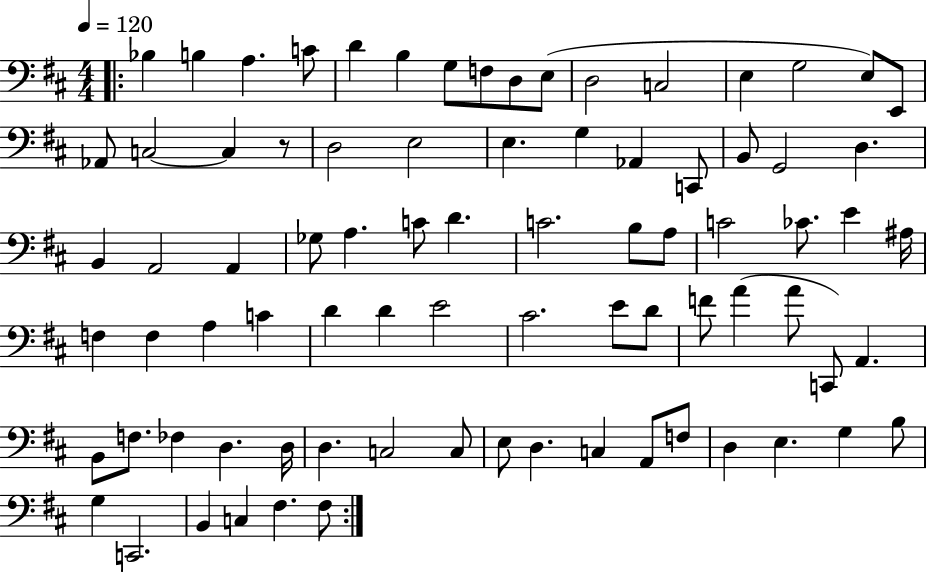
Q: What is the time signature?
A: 4/4